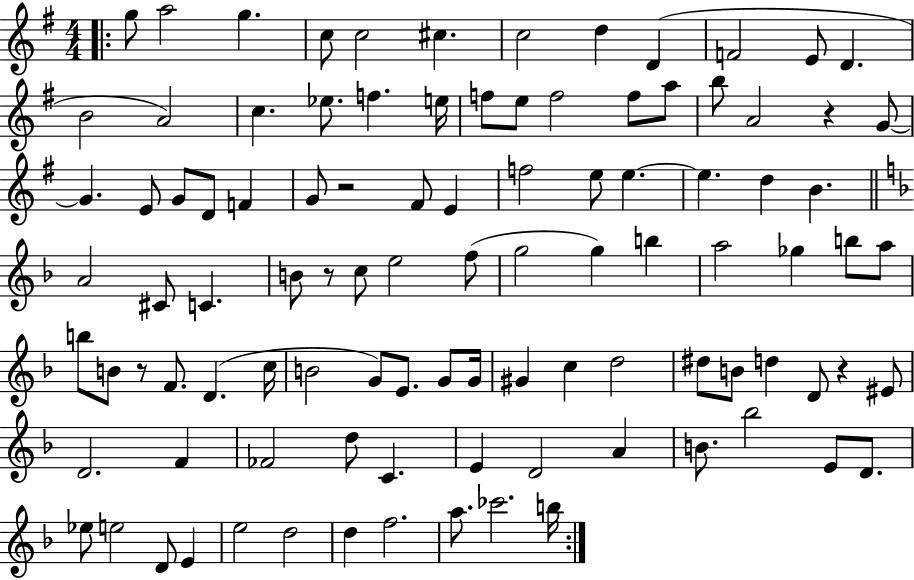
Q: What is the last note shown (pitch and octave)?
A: B5